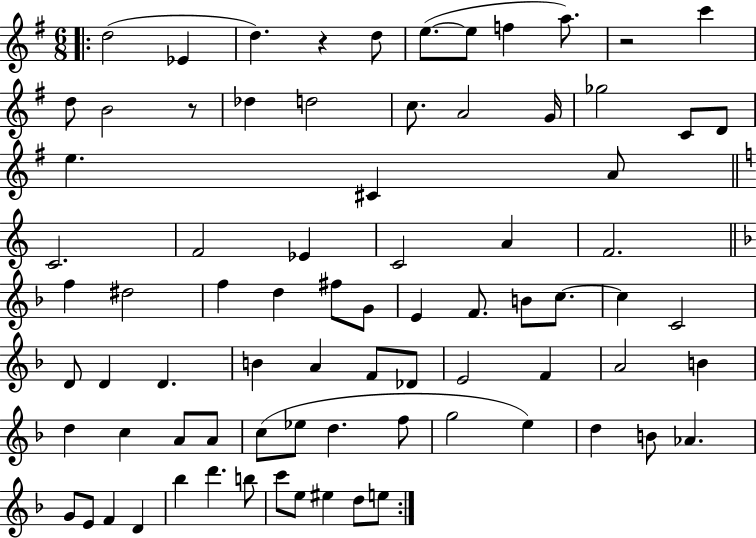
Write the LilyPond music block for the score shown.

{
  \clef treble
  \numericTimeSignature
  \time 6/8
  \key g \major
  \repeat volta 2 { \bar ".|:" d''2( ees'4 | d''4.) r4 d''8 | e''8.~( e''8 f''4 a''8.) | r2 c'''4 | \break d''8 b'2 r8 | des''4 d''2 | c''8. a'2 g'16 | ges''2 c'8 d'8 | \break e''4. cis'4 a'8 | \bar "||" \break \key a \minor c'2. | f'2 ees'4 | c'2 a'4 | f'2. | \break \bar "||" \break \key f \major f''4 dis''2 | f''4 d''4 fis''8 g'8 | e'4 f'8. b'8 c''8.~ | c''4 c'2 | \break d'8 d'4 d'4. | b'4 a'4 f'8 des'8 | e'2 f'4 | a'2 b'4 | \break d''4 c''4 a'8 a'8 | c''8( ees''8 d''4. f''8 | g''2 e''4) | d''4 b'8 aes'4. | \break g'8 e'8 f'4 d'4 | bes''4 d'''4. b''8 | c'''8 e''8 eis''4 d''8 e''8 | }
}